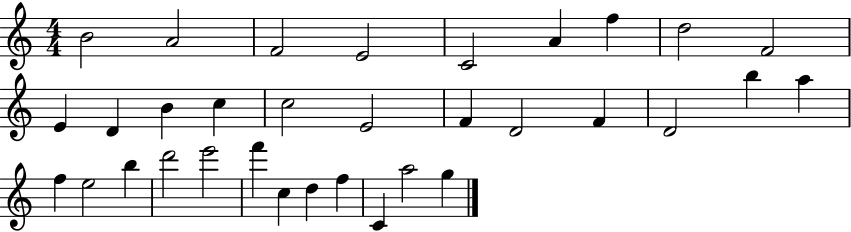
B4/h A4/h F4/h E4/h C4/h A4/q F5/q D5/h F4/h E4/q D4/q B4/q C5/q C5/h E4/h F4/q D4/h F4/q D4/h B5/q A5/q F5/q E5/h B5/q D6/h E6/h F6/q C5/q D5/q F5/q C4/q A5/h G5/q